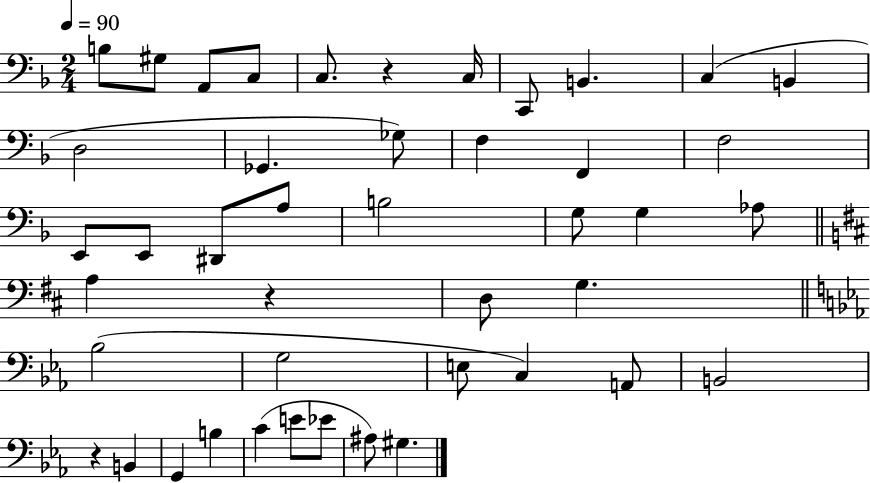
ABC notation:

X:1
T:
M:2/4
L:1/8
Q:1/4=90
K:F clef=bass
=B, ^G, A,, C, | C,3/2 z2 C,/2 | C,, =B,,3 | (C,2 =B,,2 |
D,4 | _G,,3 _G,) | F,2 F,,2 | F,4 |
E,, E,, ^D,, A, | =B,4 | G, G,2 _A, ||
K:D clef=bass
A,2 z2 | D, G,3 ||
K:Eb clef=bass
(B,4 | G,4 | =E, C,2) =A,, | =B,,4 |
z2 =B,,2 | G,,2 =B,2 | (C2 =E _E | ^A,) ^G,3 |]